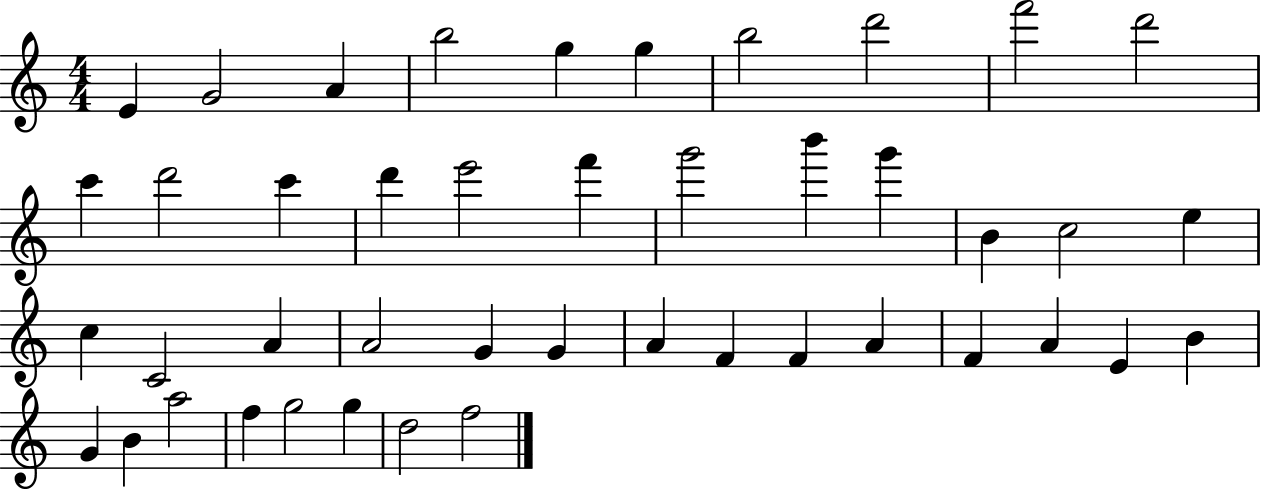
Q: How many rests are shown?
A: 0